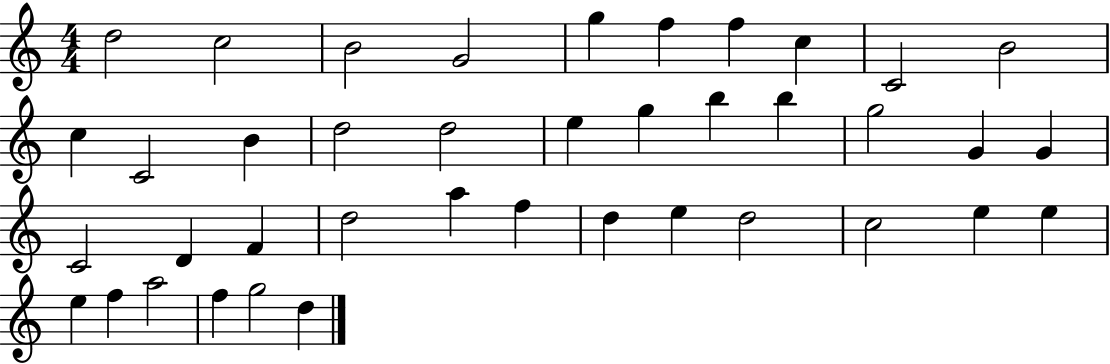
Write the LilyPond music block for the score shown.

{
  \clef treble
  \numericTimeSignature
  \time 4/4
  \key c \major
  d''2 c''2 | b'2 g'2 | g''4 f''4 f''4 c''4 | c'2 b'2 | \break c''4 c'2 b'4 | d''2 d''2 | e''4 g''4 b''4 b''4 | g''2 g'4 g'4 | \break c'2 d'4 f'4 | d''2 a''4 f''4 | d''4 e''4 d''2 | c''2 e''4 e''4 | \break e''4 f''4 a''2 | f''4 g''2 d''4 | \bar "|."
}